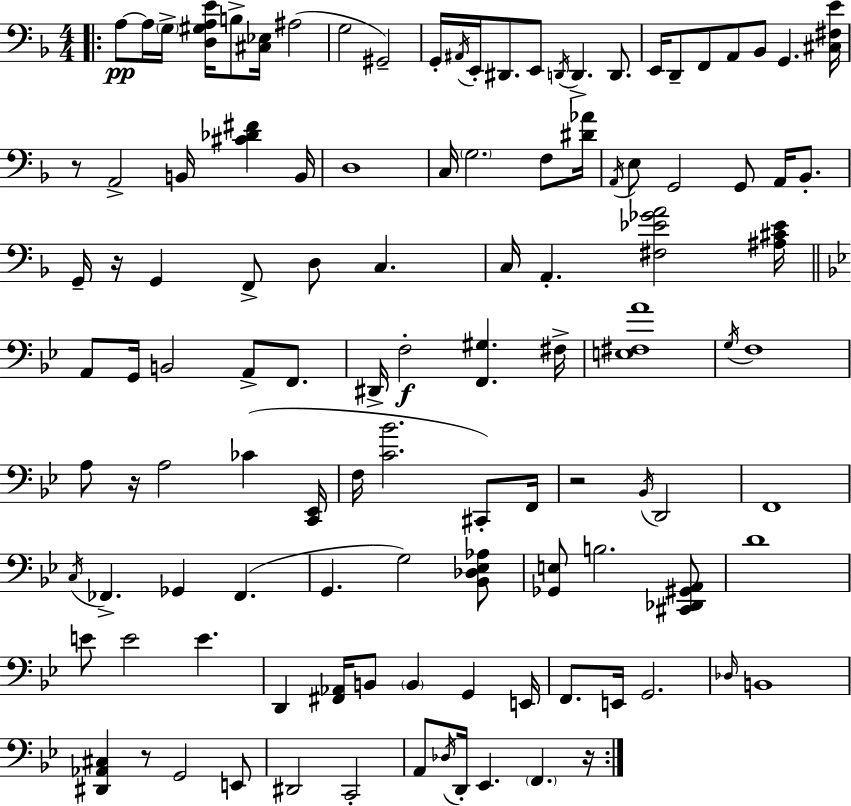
X:1
T:
M:4/4
L:1/8
K:F clef=bass
|: !pp!A,- A,/2 !accent!G,/2 [D,^G,A,E]/2 !accent!=B, [^C,_E,]/2 (^A,4 | G,4 !tenuto!^G,,4) | .G,,/2 {/^A,,/2} .E,,/2 ^D,,3/2 E,, {/=D,,/2} !accent!=D,,3 =D,,3/2 | E,,/2 !tenuto!D,, F,, A,, B,, G,,3 [^C,^F,E]/2 |
z !accent!A,,4 =B,,/2 [^C_D^F]2 =B,,/2 | D,8 | C,/2 G,6 F, [^D_A]/2 | {/A,,/2} E, G,,4 G,, A,,/2 .B,,3/2 |
!tenuto!G,,/2 z/2 G,,2 !accent!F,, D, C,3 | C,/2 .A,,3 [^F,_E_GA]4 [^A,^C_E]/2 ||
K:Bb clef=bass
A,, G,,/2 =B,,4 !accent!A,, F,,3/2 | !accent!^D,,/2 !f!.F,4 [F,,^G,]3 !accent!^F,/2 | [=E,^F,A]8 | {/G,/2} F,8 |
A, z/2 A,4 (_C2 [=C,,E,,]/2 | F,/2 [CB]6 .^C,,) F,,/2 | z4 {/B,,/2} D,,4 | F,,8 |
{/C,/2} !accent!_F,,3 _G,,2 (_F,,3 | G,,3 G,4) [B,,_D,E,_A,] | [_G,,=E,] =B,6 [^C,,_D,,^G,,A,,] | D8 |
=E =E4 =E3 | D,,2 [^F,,_A,,]/2 =B,, =B,,2 G,,2 =E,,/2 | F,,3/2 =E,,/2 G,,6 | {_D,/2} =B,,8 |
[^D,,_A,,^C,]2 z G,,4 =E,, | ^D,,4 .C,,4 | A,, {/_D,/2} .=D,,/2 E,,3 F,,3 z/2 :|